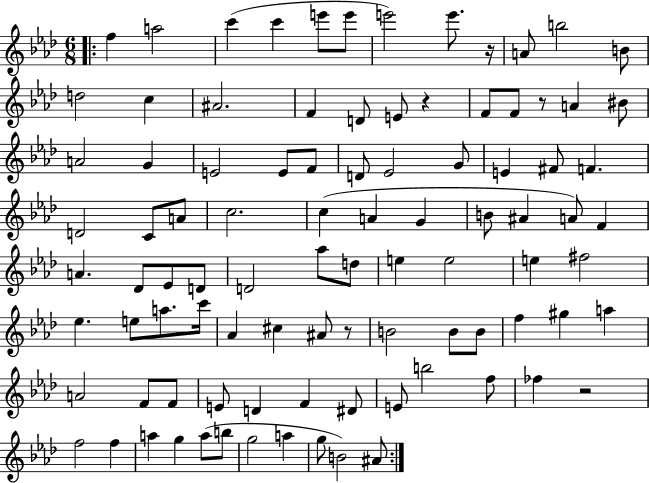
F5/q A5/h C6/q C6/q E6/e E6/e E6/h E6/e. R/s A4/e B5/h B4/e D5/h C5/q A#4/h. F4/q D4/e E4/e R/q F4/e F4/e R/e A4/q B#4/e A4/h G4/q E4/h E4/e F4/e D4/e Eb4/h G4/e E4/q F#4/e F4/q. D4/h C4/e A4/e C5/h. C5/q A4/q G4/q B4/e A#4/q A4/e F4/q A4/q. Db4/e Eb4/e D4/e D4/h Ab5/e D5/e E5/q E5/h E5/q F#5/h Eb5/q. E5/e A5/e. C6/s Ab4/q C#5/q A#4/e R/e B4/h B4/e B4/e F5/q G#5/q A5/q A4/h F4/e F4/e E4/e D4/q F4/q D#4/e E4/e B5/h F5/e Fb5/q R/h F5/h F5/q A5/q G5/q A5/e B5/e G5/h A5/q G5/e B4/h A#4/e